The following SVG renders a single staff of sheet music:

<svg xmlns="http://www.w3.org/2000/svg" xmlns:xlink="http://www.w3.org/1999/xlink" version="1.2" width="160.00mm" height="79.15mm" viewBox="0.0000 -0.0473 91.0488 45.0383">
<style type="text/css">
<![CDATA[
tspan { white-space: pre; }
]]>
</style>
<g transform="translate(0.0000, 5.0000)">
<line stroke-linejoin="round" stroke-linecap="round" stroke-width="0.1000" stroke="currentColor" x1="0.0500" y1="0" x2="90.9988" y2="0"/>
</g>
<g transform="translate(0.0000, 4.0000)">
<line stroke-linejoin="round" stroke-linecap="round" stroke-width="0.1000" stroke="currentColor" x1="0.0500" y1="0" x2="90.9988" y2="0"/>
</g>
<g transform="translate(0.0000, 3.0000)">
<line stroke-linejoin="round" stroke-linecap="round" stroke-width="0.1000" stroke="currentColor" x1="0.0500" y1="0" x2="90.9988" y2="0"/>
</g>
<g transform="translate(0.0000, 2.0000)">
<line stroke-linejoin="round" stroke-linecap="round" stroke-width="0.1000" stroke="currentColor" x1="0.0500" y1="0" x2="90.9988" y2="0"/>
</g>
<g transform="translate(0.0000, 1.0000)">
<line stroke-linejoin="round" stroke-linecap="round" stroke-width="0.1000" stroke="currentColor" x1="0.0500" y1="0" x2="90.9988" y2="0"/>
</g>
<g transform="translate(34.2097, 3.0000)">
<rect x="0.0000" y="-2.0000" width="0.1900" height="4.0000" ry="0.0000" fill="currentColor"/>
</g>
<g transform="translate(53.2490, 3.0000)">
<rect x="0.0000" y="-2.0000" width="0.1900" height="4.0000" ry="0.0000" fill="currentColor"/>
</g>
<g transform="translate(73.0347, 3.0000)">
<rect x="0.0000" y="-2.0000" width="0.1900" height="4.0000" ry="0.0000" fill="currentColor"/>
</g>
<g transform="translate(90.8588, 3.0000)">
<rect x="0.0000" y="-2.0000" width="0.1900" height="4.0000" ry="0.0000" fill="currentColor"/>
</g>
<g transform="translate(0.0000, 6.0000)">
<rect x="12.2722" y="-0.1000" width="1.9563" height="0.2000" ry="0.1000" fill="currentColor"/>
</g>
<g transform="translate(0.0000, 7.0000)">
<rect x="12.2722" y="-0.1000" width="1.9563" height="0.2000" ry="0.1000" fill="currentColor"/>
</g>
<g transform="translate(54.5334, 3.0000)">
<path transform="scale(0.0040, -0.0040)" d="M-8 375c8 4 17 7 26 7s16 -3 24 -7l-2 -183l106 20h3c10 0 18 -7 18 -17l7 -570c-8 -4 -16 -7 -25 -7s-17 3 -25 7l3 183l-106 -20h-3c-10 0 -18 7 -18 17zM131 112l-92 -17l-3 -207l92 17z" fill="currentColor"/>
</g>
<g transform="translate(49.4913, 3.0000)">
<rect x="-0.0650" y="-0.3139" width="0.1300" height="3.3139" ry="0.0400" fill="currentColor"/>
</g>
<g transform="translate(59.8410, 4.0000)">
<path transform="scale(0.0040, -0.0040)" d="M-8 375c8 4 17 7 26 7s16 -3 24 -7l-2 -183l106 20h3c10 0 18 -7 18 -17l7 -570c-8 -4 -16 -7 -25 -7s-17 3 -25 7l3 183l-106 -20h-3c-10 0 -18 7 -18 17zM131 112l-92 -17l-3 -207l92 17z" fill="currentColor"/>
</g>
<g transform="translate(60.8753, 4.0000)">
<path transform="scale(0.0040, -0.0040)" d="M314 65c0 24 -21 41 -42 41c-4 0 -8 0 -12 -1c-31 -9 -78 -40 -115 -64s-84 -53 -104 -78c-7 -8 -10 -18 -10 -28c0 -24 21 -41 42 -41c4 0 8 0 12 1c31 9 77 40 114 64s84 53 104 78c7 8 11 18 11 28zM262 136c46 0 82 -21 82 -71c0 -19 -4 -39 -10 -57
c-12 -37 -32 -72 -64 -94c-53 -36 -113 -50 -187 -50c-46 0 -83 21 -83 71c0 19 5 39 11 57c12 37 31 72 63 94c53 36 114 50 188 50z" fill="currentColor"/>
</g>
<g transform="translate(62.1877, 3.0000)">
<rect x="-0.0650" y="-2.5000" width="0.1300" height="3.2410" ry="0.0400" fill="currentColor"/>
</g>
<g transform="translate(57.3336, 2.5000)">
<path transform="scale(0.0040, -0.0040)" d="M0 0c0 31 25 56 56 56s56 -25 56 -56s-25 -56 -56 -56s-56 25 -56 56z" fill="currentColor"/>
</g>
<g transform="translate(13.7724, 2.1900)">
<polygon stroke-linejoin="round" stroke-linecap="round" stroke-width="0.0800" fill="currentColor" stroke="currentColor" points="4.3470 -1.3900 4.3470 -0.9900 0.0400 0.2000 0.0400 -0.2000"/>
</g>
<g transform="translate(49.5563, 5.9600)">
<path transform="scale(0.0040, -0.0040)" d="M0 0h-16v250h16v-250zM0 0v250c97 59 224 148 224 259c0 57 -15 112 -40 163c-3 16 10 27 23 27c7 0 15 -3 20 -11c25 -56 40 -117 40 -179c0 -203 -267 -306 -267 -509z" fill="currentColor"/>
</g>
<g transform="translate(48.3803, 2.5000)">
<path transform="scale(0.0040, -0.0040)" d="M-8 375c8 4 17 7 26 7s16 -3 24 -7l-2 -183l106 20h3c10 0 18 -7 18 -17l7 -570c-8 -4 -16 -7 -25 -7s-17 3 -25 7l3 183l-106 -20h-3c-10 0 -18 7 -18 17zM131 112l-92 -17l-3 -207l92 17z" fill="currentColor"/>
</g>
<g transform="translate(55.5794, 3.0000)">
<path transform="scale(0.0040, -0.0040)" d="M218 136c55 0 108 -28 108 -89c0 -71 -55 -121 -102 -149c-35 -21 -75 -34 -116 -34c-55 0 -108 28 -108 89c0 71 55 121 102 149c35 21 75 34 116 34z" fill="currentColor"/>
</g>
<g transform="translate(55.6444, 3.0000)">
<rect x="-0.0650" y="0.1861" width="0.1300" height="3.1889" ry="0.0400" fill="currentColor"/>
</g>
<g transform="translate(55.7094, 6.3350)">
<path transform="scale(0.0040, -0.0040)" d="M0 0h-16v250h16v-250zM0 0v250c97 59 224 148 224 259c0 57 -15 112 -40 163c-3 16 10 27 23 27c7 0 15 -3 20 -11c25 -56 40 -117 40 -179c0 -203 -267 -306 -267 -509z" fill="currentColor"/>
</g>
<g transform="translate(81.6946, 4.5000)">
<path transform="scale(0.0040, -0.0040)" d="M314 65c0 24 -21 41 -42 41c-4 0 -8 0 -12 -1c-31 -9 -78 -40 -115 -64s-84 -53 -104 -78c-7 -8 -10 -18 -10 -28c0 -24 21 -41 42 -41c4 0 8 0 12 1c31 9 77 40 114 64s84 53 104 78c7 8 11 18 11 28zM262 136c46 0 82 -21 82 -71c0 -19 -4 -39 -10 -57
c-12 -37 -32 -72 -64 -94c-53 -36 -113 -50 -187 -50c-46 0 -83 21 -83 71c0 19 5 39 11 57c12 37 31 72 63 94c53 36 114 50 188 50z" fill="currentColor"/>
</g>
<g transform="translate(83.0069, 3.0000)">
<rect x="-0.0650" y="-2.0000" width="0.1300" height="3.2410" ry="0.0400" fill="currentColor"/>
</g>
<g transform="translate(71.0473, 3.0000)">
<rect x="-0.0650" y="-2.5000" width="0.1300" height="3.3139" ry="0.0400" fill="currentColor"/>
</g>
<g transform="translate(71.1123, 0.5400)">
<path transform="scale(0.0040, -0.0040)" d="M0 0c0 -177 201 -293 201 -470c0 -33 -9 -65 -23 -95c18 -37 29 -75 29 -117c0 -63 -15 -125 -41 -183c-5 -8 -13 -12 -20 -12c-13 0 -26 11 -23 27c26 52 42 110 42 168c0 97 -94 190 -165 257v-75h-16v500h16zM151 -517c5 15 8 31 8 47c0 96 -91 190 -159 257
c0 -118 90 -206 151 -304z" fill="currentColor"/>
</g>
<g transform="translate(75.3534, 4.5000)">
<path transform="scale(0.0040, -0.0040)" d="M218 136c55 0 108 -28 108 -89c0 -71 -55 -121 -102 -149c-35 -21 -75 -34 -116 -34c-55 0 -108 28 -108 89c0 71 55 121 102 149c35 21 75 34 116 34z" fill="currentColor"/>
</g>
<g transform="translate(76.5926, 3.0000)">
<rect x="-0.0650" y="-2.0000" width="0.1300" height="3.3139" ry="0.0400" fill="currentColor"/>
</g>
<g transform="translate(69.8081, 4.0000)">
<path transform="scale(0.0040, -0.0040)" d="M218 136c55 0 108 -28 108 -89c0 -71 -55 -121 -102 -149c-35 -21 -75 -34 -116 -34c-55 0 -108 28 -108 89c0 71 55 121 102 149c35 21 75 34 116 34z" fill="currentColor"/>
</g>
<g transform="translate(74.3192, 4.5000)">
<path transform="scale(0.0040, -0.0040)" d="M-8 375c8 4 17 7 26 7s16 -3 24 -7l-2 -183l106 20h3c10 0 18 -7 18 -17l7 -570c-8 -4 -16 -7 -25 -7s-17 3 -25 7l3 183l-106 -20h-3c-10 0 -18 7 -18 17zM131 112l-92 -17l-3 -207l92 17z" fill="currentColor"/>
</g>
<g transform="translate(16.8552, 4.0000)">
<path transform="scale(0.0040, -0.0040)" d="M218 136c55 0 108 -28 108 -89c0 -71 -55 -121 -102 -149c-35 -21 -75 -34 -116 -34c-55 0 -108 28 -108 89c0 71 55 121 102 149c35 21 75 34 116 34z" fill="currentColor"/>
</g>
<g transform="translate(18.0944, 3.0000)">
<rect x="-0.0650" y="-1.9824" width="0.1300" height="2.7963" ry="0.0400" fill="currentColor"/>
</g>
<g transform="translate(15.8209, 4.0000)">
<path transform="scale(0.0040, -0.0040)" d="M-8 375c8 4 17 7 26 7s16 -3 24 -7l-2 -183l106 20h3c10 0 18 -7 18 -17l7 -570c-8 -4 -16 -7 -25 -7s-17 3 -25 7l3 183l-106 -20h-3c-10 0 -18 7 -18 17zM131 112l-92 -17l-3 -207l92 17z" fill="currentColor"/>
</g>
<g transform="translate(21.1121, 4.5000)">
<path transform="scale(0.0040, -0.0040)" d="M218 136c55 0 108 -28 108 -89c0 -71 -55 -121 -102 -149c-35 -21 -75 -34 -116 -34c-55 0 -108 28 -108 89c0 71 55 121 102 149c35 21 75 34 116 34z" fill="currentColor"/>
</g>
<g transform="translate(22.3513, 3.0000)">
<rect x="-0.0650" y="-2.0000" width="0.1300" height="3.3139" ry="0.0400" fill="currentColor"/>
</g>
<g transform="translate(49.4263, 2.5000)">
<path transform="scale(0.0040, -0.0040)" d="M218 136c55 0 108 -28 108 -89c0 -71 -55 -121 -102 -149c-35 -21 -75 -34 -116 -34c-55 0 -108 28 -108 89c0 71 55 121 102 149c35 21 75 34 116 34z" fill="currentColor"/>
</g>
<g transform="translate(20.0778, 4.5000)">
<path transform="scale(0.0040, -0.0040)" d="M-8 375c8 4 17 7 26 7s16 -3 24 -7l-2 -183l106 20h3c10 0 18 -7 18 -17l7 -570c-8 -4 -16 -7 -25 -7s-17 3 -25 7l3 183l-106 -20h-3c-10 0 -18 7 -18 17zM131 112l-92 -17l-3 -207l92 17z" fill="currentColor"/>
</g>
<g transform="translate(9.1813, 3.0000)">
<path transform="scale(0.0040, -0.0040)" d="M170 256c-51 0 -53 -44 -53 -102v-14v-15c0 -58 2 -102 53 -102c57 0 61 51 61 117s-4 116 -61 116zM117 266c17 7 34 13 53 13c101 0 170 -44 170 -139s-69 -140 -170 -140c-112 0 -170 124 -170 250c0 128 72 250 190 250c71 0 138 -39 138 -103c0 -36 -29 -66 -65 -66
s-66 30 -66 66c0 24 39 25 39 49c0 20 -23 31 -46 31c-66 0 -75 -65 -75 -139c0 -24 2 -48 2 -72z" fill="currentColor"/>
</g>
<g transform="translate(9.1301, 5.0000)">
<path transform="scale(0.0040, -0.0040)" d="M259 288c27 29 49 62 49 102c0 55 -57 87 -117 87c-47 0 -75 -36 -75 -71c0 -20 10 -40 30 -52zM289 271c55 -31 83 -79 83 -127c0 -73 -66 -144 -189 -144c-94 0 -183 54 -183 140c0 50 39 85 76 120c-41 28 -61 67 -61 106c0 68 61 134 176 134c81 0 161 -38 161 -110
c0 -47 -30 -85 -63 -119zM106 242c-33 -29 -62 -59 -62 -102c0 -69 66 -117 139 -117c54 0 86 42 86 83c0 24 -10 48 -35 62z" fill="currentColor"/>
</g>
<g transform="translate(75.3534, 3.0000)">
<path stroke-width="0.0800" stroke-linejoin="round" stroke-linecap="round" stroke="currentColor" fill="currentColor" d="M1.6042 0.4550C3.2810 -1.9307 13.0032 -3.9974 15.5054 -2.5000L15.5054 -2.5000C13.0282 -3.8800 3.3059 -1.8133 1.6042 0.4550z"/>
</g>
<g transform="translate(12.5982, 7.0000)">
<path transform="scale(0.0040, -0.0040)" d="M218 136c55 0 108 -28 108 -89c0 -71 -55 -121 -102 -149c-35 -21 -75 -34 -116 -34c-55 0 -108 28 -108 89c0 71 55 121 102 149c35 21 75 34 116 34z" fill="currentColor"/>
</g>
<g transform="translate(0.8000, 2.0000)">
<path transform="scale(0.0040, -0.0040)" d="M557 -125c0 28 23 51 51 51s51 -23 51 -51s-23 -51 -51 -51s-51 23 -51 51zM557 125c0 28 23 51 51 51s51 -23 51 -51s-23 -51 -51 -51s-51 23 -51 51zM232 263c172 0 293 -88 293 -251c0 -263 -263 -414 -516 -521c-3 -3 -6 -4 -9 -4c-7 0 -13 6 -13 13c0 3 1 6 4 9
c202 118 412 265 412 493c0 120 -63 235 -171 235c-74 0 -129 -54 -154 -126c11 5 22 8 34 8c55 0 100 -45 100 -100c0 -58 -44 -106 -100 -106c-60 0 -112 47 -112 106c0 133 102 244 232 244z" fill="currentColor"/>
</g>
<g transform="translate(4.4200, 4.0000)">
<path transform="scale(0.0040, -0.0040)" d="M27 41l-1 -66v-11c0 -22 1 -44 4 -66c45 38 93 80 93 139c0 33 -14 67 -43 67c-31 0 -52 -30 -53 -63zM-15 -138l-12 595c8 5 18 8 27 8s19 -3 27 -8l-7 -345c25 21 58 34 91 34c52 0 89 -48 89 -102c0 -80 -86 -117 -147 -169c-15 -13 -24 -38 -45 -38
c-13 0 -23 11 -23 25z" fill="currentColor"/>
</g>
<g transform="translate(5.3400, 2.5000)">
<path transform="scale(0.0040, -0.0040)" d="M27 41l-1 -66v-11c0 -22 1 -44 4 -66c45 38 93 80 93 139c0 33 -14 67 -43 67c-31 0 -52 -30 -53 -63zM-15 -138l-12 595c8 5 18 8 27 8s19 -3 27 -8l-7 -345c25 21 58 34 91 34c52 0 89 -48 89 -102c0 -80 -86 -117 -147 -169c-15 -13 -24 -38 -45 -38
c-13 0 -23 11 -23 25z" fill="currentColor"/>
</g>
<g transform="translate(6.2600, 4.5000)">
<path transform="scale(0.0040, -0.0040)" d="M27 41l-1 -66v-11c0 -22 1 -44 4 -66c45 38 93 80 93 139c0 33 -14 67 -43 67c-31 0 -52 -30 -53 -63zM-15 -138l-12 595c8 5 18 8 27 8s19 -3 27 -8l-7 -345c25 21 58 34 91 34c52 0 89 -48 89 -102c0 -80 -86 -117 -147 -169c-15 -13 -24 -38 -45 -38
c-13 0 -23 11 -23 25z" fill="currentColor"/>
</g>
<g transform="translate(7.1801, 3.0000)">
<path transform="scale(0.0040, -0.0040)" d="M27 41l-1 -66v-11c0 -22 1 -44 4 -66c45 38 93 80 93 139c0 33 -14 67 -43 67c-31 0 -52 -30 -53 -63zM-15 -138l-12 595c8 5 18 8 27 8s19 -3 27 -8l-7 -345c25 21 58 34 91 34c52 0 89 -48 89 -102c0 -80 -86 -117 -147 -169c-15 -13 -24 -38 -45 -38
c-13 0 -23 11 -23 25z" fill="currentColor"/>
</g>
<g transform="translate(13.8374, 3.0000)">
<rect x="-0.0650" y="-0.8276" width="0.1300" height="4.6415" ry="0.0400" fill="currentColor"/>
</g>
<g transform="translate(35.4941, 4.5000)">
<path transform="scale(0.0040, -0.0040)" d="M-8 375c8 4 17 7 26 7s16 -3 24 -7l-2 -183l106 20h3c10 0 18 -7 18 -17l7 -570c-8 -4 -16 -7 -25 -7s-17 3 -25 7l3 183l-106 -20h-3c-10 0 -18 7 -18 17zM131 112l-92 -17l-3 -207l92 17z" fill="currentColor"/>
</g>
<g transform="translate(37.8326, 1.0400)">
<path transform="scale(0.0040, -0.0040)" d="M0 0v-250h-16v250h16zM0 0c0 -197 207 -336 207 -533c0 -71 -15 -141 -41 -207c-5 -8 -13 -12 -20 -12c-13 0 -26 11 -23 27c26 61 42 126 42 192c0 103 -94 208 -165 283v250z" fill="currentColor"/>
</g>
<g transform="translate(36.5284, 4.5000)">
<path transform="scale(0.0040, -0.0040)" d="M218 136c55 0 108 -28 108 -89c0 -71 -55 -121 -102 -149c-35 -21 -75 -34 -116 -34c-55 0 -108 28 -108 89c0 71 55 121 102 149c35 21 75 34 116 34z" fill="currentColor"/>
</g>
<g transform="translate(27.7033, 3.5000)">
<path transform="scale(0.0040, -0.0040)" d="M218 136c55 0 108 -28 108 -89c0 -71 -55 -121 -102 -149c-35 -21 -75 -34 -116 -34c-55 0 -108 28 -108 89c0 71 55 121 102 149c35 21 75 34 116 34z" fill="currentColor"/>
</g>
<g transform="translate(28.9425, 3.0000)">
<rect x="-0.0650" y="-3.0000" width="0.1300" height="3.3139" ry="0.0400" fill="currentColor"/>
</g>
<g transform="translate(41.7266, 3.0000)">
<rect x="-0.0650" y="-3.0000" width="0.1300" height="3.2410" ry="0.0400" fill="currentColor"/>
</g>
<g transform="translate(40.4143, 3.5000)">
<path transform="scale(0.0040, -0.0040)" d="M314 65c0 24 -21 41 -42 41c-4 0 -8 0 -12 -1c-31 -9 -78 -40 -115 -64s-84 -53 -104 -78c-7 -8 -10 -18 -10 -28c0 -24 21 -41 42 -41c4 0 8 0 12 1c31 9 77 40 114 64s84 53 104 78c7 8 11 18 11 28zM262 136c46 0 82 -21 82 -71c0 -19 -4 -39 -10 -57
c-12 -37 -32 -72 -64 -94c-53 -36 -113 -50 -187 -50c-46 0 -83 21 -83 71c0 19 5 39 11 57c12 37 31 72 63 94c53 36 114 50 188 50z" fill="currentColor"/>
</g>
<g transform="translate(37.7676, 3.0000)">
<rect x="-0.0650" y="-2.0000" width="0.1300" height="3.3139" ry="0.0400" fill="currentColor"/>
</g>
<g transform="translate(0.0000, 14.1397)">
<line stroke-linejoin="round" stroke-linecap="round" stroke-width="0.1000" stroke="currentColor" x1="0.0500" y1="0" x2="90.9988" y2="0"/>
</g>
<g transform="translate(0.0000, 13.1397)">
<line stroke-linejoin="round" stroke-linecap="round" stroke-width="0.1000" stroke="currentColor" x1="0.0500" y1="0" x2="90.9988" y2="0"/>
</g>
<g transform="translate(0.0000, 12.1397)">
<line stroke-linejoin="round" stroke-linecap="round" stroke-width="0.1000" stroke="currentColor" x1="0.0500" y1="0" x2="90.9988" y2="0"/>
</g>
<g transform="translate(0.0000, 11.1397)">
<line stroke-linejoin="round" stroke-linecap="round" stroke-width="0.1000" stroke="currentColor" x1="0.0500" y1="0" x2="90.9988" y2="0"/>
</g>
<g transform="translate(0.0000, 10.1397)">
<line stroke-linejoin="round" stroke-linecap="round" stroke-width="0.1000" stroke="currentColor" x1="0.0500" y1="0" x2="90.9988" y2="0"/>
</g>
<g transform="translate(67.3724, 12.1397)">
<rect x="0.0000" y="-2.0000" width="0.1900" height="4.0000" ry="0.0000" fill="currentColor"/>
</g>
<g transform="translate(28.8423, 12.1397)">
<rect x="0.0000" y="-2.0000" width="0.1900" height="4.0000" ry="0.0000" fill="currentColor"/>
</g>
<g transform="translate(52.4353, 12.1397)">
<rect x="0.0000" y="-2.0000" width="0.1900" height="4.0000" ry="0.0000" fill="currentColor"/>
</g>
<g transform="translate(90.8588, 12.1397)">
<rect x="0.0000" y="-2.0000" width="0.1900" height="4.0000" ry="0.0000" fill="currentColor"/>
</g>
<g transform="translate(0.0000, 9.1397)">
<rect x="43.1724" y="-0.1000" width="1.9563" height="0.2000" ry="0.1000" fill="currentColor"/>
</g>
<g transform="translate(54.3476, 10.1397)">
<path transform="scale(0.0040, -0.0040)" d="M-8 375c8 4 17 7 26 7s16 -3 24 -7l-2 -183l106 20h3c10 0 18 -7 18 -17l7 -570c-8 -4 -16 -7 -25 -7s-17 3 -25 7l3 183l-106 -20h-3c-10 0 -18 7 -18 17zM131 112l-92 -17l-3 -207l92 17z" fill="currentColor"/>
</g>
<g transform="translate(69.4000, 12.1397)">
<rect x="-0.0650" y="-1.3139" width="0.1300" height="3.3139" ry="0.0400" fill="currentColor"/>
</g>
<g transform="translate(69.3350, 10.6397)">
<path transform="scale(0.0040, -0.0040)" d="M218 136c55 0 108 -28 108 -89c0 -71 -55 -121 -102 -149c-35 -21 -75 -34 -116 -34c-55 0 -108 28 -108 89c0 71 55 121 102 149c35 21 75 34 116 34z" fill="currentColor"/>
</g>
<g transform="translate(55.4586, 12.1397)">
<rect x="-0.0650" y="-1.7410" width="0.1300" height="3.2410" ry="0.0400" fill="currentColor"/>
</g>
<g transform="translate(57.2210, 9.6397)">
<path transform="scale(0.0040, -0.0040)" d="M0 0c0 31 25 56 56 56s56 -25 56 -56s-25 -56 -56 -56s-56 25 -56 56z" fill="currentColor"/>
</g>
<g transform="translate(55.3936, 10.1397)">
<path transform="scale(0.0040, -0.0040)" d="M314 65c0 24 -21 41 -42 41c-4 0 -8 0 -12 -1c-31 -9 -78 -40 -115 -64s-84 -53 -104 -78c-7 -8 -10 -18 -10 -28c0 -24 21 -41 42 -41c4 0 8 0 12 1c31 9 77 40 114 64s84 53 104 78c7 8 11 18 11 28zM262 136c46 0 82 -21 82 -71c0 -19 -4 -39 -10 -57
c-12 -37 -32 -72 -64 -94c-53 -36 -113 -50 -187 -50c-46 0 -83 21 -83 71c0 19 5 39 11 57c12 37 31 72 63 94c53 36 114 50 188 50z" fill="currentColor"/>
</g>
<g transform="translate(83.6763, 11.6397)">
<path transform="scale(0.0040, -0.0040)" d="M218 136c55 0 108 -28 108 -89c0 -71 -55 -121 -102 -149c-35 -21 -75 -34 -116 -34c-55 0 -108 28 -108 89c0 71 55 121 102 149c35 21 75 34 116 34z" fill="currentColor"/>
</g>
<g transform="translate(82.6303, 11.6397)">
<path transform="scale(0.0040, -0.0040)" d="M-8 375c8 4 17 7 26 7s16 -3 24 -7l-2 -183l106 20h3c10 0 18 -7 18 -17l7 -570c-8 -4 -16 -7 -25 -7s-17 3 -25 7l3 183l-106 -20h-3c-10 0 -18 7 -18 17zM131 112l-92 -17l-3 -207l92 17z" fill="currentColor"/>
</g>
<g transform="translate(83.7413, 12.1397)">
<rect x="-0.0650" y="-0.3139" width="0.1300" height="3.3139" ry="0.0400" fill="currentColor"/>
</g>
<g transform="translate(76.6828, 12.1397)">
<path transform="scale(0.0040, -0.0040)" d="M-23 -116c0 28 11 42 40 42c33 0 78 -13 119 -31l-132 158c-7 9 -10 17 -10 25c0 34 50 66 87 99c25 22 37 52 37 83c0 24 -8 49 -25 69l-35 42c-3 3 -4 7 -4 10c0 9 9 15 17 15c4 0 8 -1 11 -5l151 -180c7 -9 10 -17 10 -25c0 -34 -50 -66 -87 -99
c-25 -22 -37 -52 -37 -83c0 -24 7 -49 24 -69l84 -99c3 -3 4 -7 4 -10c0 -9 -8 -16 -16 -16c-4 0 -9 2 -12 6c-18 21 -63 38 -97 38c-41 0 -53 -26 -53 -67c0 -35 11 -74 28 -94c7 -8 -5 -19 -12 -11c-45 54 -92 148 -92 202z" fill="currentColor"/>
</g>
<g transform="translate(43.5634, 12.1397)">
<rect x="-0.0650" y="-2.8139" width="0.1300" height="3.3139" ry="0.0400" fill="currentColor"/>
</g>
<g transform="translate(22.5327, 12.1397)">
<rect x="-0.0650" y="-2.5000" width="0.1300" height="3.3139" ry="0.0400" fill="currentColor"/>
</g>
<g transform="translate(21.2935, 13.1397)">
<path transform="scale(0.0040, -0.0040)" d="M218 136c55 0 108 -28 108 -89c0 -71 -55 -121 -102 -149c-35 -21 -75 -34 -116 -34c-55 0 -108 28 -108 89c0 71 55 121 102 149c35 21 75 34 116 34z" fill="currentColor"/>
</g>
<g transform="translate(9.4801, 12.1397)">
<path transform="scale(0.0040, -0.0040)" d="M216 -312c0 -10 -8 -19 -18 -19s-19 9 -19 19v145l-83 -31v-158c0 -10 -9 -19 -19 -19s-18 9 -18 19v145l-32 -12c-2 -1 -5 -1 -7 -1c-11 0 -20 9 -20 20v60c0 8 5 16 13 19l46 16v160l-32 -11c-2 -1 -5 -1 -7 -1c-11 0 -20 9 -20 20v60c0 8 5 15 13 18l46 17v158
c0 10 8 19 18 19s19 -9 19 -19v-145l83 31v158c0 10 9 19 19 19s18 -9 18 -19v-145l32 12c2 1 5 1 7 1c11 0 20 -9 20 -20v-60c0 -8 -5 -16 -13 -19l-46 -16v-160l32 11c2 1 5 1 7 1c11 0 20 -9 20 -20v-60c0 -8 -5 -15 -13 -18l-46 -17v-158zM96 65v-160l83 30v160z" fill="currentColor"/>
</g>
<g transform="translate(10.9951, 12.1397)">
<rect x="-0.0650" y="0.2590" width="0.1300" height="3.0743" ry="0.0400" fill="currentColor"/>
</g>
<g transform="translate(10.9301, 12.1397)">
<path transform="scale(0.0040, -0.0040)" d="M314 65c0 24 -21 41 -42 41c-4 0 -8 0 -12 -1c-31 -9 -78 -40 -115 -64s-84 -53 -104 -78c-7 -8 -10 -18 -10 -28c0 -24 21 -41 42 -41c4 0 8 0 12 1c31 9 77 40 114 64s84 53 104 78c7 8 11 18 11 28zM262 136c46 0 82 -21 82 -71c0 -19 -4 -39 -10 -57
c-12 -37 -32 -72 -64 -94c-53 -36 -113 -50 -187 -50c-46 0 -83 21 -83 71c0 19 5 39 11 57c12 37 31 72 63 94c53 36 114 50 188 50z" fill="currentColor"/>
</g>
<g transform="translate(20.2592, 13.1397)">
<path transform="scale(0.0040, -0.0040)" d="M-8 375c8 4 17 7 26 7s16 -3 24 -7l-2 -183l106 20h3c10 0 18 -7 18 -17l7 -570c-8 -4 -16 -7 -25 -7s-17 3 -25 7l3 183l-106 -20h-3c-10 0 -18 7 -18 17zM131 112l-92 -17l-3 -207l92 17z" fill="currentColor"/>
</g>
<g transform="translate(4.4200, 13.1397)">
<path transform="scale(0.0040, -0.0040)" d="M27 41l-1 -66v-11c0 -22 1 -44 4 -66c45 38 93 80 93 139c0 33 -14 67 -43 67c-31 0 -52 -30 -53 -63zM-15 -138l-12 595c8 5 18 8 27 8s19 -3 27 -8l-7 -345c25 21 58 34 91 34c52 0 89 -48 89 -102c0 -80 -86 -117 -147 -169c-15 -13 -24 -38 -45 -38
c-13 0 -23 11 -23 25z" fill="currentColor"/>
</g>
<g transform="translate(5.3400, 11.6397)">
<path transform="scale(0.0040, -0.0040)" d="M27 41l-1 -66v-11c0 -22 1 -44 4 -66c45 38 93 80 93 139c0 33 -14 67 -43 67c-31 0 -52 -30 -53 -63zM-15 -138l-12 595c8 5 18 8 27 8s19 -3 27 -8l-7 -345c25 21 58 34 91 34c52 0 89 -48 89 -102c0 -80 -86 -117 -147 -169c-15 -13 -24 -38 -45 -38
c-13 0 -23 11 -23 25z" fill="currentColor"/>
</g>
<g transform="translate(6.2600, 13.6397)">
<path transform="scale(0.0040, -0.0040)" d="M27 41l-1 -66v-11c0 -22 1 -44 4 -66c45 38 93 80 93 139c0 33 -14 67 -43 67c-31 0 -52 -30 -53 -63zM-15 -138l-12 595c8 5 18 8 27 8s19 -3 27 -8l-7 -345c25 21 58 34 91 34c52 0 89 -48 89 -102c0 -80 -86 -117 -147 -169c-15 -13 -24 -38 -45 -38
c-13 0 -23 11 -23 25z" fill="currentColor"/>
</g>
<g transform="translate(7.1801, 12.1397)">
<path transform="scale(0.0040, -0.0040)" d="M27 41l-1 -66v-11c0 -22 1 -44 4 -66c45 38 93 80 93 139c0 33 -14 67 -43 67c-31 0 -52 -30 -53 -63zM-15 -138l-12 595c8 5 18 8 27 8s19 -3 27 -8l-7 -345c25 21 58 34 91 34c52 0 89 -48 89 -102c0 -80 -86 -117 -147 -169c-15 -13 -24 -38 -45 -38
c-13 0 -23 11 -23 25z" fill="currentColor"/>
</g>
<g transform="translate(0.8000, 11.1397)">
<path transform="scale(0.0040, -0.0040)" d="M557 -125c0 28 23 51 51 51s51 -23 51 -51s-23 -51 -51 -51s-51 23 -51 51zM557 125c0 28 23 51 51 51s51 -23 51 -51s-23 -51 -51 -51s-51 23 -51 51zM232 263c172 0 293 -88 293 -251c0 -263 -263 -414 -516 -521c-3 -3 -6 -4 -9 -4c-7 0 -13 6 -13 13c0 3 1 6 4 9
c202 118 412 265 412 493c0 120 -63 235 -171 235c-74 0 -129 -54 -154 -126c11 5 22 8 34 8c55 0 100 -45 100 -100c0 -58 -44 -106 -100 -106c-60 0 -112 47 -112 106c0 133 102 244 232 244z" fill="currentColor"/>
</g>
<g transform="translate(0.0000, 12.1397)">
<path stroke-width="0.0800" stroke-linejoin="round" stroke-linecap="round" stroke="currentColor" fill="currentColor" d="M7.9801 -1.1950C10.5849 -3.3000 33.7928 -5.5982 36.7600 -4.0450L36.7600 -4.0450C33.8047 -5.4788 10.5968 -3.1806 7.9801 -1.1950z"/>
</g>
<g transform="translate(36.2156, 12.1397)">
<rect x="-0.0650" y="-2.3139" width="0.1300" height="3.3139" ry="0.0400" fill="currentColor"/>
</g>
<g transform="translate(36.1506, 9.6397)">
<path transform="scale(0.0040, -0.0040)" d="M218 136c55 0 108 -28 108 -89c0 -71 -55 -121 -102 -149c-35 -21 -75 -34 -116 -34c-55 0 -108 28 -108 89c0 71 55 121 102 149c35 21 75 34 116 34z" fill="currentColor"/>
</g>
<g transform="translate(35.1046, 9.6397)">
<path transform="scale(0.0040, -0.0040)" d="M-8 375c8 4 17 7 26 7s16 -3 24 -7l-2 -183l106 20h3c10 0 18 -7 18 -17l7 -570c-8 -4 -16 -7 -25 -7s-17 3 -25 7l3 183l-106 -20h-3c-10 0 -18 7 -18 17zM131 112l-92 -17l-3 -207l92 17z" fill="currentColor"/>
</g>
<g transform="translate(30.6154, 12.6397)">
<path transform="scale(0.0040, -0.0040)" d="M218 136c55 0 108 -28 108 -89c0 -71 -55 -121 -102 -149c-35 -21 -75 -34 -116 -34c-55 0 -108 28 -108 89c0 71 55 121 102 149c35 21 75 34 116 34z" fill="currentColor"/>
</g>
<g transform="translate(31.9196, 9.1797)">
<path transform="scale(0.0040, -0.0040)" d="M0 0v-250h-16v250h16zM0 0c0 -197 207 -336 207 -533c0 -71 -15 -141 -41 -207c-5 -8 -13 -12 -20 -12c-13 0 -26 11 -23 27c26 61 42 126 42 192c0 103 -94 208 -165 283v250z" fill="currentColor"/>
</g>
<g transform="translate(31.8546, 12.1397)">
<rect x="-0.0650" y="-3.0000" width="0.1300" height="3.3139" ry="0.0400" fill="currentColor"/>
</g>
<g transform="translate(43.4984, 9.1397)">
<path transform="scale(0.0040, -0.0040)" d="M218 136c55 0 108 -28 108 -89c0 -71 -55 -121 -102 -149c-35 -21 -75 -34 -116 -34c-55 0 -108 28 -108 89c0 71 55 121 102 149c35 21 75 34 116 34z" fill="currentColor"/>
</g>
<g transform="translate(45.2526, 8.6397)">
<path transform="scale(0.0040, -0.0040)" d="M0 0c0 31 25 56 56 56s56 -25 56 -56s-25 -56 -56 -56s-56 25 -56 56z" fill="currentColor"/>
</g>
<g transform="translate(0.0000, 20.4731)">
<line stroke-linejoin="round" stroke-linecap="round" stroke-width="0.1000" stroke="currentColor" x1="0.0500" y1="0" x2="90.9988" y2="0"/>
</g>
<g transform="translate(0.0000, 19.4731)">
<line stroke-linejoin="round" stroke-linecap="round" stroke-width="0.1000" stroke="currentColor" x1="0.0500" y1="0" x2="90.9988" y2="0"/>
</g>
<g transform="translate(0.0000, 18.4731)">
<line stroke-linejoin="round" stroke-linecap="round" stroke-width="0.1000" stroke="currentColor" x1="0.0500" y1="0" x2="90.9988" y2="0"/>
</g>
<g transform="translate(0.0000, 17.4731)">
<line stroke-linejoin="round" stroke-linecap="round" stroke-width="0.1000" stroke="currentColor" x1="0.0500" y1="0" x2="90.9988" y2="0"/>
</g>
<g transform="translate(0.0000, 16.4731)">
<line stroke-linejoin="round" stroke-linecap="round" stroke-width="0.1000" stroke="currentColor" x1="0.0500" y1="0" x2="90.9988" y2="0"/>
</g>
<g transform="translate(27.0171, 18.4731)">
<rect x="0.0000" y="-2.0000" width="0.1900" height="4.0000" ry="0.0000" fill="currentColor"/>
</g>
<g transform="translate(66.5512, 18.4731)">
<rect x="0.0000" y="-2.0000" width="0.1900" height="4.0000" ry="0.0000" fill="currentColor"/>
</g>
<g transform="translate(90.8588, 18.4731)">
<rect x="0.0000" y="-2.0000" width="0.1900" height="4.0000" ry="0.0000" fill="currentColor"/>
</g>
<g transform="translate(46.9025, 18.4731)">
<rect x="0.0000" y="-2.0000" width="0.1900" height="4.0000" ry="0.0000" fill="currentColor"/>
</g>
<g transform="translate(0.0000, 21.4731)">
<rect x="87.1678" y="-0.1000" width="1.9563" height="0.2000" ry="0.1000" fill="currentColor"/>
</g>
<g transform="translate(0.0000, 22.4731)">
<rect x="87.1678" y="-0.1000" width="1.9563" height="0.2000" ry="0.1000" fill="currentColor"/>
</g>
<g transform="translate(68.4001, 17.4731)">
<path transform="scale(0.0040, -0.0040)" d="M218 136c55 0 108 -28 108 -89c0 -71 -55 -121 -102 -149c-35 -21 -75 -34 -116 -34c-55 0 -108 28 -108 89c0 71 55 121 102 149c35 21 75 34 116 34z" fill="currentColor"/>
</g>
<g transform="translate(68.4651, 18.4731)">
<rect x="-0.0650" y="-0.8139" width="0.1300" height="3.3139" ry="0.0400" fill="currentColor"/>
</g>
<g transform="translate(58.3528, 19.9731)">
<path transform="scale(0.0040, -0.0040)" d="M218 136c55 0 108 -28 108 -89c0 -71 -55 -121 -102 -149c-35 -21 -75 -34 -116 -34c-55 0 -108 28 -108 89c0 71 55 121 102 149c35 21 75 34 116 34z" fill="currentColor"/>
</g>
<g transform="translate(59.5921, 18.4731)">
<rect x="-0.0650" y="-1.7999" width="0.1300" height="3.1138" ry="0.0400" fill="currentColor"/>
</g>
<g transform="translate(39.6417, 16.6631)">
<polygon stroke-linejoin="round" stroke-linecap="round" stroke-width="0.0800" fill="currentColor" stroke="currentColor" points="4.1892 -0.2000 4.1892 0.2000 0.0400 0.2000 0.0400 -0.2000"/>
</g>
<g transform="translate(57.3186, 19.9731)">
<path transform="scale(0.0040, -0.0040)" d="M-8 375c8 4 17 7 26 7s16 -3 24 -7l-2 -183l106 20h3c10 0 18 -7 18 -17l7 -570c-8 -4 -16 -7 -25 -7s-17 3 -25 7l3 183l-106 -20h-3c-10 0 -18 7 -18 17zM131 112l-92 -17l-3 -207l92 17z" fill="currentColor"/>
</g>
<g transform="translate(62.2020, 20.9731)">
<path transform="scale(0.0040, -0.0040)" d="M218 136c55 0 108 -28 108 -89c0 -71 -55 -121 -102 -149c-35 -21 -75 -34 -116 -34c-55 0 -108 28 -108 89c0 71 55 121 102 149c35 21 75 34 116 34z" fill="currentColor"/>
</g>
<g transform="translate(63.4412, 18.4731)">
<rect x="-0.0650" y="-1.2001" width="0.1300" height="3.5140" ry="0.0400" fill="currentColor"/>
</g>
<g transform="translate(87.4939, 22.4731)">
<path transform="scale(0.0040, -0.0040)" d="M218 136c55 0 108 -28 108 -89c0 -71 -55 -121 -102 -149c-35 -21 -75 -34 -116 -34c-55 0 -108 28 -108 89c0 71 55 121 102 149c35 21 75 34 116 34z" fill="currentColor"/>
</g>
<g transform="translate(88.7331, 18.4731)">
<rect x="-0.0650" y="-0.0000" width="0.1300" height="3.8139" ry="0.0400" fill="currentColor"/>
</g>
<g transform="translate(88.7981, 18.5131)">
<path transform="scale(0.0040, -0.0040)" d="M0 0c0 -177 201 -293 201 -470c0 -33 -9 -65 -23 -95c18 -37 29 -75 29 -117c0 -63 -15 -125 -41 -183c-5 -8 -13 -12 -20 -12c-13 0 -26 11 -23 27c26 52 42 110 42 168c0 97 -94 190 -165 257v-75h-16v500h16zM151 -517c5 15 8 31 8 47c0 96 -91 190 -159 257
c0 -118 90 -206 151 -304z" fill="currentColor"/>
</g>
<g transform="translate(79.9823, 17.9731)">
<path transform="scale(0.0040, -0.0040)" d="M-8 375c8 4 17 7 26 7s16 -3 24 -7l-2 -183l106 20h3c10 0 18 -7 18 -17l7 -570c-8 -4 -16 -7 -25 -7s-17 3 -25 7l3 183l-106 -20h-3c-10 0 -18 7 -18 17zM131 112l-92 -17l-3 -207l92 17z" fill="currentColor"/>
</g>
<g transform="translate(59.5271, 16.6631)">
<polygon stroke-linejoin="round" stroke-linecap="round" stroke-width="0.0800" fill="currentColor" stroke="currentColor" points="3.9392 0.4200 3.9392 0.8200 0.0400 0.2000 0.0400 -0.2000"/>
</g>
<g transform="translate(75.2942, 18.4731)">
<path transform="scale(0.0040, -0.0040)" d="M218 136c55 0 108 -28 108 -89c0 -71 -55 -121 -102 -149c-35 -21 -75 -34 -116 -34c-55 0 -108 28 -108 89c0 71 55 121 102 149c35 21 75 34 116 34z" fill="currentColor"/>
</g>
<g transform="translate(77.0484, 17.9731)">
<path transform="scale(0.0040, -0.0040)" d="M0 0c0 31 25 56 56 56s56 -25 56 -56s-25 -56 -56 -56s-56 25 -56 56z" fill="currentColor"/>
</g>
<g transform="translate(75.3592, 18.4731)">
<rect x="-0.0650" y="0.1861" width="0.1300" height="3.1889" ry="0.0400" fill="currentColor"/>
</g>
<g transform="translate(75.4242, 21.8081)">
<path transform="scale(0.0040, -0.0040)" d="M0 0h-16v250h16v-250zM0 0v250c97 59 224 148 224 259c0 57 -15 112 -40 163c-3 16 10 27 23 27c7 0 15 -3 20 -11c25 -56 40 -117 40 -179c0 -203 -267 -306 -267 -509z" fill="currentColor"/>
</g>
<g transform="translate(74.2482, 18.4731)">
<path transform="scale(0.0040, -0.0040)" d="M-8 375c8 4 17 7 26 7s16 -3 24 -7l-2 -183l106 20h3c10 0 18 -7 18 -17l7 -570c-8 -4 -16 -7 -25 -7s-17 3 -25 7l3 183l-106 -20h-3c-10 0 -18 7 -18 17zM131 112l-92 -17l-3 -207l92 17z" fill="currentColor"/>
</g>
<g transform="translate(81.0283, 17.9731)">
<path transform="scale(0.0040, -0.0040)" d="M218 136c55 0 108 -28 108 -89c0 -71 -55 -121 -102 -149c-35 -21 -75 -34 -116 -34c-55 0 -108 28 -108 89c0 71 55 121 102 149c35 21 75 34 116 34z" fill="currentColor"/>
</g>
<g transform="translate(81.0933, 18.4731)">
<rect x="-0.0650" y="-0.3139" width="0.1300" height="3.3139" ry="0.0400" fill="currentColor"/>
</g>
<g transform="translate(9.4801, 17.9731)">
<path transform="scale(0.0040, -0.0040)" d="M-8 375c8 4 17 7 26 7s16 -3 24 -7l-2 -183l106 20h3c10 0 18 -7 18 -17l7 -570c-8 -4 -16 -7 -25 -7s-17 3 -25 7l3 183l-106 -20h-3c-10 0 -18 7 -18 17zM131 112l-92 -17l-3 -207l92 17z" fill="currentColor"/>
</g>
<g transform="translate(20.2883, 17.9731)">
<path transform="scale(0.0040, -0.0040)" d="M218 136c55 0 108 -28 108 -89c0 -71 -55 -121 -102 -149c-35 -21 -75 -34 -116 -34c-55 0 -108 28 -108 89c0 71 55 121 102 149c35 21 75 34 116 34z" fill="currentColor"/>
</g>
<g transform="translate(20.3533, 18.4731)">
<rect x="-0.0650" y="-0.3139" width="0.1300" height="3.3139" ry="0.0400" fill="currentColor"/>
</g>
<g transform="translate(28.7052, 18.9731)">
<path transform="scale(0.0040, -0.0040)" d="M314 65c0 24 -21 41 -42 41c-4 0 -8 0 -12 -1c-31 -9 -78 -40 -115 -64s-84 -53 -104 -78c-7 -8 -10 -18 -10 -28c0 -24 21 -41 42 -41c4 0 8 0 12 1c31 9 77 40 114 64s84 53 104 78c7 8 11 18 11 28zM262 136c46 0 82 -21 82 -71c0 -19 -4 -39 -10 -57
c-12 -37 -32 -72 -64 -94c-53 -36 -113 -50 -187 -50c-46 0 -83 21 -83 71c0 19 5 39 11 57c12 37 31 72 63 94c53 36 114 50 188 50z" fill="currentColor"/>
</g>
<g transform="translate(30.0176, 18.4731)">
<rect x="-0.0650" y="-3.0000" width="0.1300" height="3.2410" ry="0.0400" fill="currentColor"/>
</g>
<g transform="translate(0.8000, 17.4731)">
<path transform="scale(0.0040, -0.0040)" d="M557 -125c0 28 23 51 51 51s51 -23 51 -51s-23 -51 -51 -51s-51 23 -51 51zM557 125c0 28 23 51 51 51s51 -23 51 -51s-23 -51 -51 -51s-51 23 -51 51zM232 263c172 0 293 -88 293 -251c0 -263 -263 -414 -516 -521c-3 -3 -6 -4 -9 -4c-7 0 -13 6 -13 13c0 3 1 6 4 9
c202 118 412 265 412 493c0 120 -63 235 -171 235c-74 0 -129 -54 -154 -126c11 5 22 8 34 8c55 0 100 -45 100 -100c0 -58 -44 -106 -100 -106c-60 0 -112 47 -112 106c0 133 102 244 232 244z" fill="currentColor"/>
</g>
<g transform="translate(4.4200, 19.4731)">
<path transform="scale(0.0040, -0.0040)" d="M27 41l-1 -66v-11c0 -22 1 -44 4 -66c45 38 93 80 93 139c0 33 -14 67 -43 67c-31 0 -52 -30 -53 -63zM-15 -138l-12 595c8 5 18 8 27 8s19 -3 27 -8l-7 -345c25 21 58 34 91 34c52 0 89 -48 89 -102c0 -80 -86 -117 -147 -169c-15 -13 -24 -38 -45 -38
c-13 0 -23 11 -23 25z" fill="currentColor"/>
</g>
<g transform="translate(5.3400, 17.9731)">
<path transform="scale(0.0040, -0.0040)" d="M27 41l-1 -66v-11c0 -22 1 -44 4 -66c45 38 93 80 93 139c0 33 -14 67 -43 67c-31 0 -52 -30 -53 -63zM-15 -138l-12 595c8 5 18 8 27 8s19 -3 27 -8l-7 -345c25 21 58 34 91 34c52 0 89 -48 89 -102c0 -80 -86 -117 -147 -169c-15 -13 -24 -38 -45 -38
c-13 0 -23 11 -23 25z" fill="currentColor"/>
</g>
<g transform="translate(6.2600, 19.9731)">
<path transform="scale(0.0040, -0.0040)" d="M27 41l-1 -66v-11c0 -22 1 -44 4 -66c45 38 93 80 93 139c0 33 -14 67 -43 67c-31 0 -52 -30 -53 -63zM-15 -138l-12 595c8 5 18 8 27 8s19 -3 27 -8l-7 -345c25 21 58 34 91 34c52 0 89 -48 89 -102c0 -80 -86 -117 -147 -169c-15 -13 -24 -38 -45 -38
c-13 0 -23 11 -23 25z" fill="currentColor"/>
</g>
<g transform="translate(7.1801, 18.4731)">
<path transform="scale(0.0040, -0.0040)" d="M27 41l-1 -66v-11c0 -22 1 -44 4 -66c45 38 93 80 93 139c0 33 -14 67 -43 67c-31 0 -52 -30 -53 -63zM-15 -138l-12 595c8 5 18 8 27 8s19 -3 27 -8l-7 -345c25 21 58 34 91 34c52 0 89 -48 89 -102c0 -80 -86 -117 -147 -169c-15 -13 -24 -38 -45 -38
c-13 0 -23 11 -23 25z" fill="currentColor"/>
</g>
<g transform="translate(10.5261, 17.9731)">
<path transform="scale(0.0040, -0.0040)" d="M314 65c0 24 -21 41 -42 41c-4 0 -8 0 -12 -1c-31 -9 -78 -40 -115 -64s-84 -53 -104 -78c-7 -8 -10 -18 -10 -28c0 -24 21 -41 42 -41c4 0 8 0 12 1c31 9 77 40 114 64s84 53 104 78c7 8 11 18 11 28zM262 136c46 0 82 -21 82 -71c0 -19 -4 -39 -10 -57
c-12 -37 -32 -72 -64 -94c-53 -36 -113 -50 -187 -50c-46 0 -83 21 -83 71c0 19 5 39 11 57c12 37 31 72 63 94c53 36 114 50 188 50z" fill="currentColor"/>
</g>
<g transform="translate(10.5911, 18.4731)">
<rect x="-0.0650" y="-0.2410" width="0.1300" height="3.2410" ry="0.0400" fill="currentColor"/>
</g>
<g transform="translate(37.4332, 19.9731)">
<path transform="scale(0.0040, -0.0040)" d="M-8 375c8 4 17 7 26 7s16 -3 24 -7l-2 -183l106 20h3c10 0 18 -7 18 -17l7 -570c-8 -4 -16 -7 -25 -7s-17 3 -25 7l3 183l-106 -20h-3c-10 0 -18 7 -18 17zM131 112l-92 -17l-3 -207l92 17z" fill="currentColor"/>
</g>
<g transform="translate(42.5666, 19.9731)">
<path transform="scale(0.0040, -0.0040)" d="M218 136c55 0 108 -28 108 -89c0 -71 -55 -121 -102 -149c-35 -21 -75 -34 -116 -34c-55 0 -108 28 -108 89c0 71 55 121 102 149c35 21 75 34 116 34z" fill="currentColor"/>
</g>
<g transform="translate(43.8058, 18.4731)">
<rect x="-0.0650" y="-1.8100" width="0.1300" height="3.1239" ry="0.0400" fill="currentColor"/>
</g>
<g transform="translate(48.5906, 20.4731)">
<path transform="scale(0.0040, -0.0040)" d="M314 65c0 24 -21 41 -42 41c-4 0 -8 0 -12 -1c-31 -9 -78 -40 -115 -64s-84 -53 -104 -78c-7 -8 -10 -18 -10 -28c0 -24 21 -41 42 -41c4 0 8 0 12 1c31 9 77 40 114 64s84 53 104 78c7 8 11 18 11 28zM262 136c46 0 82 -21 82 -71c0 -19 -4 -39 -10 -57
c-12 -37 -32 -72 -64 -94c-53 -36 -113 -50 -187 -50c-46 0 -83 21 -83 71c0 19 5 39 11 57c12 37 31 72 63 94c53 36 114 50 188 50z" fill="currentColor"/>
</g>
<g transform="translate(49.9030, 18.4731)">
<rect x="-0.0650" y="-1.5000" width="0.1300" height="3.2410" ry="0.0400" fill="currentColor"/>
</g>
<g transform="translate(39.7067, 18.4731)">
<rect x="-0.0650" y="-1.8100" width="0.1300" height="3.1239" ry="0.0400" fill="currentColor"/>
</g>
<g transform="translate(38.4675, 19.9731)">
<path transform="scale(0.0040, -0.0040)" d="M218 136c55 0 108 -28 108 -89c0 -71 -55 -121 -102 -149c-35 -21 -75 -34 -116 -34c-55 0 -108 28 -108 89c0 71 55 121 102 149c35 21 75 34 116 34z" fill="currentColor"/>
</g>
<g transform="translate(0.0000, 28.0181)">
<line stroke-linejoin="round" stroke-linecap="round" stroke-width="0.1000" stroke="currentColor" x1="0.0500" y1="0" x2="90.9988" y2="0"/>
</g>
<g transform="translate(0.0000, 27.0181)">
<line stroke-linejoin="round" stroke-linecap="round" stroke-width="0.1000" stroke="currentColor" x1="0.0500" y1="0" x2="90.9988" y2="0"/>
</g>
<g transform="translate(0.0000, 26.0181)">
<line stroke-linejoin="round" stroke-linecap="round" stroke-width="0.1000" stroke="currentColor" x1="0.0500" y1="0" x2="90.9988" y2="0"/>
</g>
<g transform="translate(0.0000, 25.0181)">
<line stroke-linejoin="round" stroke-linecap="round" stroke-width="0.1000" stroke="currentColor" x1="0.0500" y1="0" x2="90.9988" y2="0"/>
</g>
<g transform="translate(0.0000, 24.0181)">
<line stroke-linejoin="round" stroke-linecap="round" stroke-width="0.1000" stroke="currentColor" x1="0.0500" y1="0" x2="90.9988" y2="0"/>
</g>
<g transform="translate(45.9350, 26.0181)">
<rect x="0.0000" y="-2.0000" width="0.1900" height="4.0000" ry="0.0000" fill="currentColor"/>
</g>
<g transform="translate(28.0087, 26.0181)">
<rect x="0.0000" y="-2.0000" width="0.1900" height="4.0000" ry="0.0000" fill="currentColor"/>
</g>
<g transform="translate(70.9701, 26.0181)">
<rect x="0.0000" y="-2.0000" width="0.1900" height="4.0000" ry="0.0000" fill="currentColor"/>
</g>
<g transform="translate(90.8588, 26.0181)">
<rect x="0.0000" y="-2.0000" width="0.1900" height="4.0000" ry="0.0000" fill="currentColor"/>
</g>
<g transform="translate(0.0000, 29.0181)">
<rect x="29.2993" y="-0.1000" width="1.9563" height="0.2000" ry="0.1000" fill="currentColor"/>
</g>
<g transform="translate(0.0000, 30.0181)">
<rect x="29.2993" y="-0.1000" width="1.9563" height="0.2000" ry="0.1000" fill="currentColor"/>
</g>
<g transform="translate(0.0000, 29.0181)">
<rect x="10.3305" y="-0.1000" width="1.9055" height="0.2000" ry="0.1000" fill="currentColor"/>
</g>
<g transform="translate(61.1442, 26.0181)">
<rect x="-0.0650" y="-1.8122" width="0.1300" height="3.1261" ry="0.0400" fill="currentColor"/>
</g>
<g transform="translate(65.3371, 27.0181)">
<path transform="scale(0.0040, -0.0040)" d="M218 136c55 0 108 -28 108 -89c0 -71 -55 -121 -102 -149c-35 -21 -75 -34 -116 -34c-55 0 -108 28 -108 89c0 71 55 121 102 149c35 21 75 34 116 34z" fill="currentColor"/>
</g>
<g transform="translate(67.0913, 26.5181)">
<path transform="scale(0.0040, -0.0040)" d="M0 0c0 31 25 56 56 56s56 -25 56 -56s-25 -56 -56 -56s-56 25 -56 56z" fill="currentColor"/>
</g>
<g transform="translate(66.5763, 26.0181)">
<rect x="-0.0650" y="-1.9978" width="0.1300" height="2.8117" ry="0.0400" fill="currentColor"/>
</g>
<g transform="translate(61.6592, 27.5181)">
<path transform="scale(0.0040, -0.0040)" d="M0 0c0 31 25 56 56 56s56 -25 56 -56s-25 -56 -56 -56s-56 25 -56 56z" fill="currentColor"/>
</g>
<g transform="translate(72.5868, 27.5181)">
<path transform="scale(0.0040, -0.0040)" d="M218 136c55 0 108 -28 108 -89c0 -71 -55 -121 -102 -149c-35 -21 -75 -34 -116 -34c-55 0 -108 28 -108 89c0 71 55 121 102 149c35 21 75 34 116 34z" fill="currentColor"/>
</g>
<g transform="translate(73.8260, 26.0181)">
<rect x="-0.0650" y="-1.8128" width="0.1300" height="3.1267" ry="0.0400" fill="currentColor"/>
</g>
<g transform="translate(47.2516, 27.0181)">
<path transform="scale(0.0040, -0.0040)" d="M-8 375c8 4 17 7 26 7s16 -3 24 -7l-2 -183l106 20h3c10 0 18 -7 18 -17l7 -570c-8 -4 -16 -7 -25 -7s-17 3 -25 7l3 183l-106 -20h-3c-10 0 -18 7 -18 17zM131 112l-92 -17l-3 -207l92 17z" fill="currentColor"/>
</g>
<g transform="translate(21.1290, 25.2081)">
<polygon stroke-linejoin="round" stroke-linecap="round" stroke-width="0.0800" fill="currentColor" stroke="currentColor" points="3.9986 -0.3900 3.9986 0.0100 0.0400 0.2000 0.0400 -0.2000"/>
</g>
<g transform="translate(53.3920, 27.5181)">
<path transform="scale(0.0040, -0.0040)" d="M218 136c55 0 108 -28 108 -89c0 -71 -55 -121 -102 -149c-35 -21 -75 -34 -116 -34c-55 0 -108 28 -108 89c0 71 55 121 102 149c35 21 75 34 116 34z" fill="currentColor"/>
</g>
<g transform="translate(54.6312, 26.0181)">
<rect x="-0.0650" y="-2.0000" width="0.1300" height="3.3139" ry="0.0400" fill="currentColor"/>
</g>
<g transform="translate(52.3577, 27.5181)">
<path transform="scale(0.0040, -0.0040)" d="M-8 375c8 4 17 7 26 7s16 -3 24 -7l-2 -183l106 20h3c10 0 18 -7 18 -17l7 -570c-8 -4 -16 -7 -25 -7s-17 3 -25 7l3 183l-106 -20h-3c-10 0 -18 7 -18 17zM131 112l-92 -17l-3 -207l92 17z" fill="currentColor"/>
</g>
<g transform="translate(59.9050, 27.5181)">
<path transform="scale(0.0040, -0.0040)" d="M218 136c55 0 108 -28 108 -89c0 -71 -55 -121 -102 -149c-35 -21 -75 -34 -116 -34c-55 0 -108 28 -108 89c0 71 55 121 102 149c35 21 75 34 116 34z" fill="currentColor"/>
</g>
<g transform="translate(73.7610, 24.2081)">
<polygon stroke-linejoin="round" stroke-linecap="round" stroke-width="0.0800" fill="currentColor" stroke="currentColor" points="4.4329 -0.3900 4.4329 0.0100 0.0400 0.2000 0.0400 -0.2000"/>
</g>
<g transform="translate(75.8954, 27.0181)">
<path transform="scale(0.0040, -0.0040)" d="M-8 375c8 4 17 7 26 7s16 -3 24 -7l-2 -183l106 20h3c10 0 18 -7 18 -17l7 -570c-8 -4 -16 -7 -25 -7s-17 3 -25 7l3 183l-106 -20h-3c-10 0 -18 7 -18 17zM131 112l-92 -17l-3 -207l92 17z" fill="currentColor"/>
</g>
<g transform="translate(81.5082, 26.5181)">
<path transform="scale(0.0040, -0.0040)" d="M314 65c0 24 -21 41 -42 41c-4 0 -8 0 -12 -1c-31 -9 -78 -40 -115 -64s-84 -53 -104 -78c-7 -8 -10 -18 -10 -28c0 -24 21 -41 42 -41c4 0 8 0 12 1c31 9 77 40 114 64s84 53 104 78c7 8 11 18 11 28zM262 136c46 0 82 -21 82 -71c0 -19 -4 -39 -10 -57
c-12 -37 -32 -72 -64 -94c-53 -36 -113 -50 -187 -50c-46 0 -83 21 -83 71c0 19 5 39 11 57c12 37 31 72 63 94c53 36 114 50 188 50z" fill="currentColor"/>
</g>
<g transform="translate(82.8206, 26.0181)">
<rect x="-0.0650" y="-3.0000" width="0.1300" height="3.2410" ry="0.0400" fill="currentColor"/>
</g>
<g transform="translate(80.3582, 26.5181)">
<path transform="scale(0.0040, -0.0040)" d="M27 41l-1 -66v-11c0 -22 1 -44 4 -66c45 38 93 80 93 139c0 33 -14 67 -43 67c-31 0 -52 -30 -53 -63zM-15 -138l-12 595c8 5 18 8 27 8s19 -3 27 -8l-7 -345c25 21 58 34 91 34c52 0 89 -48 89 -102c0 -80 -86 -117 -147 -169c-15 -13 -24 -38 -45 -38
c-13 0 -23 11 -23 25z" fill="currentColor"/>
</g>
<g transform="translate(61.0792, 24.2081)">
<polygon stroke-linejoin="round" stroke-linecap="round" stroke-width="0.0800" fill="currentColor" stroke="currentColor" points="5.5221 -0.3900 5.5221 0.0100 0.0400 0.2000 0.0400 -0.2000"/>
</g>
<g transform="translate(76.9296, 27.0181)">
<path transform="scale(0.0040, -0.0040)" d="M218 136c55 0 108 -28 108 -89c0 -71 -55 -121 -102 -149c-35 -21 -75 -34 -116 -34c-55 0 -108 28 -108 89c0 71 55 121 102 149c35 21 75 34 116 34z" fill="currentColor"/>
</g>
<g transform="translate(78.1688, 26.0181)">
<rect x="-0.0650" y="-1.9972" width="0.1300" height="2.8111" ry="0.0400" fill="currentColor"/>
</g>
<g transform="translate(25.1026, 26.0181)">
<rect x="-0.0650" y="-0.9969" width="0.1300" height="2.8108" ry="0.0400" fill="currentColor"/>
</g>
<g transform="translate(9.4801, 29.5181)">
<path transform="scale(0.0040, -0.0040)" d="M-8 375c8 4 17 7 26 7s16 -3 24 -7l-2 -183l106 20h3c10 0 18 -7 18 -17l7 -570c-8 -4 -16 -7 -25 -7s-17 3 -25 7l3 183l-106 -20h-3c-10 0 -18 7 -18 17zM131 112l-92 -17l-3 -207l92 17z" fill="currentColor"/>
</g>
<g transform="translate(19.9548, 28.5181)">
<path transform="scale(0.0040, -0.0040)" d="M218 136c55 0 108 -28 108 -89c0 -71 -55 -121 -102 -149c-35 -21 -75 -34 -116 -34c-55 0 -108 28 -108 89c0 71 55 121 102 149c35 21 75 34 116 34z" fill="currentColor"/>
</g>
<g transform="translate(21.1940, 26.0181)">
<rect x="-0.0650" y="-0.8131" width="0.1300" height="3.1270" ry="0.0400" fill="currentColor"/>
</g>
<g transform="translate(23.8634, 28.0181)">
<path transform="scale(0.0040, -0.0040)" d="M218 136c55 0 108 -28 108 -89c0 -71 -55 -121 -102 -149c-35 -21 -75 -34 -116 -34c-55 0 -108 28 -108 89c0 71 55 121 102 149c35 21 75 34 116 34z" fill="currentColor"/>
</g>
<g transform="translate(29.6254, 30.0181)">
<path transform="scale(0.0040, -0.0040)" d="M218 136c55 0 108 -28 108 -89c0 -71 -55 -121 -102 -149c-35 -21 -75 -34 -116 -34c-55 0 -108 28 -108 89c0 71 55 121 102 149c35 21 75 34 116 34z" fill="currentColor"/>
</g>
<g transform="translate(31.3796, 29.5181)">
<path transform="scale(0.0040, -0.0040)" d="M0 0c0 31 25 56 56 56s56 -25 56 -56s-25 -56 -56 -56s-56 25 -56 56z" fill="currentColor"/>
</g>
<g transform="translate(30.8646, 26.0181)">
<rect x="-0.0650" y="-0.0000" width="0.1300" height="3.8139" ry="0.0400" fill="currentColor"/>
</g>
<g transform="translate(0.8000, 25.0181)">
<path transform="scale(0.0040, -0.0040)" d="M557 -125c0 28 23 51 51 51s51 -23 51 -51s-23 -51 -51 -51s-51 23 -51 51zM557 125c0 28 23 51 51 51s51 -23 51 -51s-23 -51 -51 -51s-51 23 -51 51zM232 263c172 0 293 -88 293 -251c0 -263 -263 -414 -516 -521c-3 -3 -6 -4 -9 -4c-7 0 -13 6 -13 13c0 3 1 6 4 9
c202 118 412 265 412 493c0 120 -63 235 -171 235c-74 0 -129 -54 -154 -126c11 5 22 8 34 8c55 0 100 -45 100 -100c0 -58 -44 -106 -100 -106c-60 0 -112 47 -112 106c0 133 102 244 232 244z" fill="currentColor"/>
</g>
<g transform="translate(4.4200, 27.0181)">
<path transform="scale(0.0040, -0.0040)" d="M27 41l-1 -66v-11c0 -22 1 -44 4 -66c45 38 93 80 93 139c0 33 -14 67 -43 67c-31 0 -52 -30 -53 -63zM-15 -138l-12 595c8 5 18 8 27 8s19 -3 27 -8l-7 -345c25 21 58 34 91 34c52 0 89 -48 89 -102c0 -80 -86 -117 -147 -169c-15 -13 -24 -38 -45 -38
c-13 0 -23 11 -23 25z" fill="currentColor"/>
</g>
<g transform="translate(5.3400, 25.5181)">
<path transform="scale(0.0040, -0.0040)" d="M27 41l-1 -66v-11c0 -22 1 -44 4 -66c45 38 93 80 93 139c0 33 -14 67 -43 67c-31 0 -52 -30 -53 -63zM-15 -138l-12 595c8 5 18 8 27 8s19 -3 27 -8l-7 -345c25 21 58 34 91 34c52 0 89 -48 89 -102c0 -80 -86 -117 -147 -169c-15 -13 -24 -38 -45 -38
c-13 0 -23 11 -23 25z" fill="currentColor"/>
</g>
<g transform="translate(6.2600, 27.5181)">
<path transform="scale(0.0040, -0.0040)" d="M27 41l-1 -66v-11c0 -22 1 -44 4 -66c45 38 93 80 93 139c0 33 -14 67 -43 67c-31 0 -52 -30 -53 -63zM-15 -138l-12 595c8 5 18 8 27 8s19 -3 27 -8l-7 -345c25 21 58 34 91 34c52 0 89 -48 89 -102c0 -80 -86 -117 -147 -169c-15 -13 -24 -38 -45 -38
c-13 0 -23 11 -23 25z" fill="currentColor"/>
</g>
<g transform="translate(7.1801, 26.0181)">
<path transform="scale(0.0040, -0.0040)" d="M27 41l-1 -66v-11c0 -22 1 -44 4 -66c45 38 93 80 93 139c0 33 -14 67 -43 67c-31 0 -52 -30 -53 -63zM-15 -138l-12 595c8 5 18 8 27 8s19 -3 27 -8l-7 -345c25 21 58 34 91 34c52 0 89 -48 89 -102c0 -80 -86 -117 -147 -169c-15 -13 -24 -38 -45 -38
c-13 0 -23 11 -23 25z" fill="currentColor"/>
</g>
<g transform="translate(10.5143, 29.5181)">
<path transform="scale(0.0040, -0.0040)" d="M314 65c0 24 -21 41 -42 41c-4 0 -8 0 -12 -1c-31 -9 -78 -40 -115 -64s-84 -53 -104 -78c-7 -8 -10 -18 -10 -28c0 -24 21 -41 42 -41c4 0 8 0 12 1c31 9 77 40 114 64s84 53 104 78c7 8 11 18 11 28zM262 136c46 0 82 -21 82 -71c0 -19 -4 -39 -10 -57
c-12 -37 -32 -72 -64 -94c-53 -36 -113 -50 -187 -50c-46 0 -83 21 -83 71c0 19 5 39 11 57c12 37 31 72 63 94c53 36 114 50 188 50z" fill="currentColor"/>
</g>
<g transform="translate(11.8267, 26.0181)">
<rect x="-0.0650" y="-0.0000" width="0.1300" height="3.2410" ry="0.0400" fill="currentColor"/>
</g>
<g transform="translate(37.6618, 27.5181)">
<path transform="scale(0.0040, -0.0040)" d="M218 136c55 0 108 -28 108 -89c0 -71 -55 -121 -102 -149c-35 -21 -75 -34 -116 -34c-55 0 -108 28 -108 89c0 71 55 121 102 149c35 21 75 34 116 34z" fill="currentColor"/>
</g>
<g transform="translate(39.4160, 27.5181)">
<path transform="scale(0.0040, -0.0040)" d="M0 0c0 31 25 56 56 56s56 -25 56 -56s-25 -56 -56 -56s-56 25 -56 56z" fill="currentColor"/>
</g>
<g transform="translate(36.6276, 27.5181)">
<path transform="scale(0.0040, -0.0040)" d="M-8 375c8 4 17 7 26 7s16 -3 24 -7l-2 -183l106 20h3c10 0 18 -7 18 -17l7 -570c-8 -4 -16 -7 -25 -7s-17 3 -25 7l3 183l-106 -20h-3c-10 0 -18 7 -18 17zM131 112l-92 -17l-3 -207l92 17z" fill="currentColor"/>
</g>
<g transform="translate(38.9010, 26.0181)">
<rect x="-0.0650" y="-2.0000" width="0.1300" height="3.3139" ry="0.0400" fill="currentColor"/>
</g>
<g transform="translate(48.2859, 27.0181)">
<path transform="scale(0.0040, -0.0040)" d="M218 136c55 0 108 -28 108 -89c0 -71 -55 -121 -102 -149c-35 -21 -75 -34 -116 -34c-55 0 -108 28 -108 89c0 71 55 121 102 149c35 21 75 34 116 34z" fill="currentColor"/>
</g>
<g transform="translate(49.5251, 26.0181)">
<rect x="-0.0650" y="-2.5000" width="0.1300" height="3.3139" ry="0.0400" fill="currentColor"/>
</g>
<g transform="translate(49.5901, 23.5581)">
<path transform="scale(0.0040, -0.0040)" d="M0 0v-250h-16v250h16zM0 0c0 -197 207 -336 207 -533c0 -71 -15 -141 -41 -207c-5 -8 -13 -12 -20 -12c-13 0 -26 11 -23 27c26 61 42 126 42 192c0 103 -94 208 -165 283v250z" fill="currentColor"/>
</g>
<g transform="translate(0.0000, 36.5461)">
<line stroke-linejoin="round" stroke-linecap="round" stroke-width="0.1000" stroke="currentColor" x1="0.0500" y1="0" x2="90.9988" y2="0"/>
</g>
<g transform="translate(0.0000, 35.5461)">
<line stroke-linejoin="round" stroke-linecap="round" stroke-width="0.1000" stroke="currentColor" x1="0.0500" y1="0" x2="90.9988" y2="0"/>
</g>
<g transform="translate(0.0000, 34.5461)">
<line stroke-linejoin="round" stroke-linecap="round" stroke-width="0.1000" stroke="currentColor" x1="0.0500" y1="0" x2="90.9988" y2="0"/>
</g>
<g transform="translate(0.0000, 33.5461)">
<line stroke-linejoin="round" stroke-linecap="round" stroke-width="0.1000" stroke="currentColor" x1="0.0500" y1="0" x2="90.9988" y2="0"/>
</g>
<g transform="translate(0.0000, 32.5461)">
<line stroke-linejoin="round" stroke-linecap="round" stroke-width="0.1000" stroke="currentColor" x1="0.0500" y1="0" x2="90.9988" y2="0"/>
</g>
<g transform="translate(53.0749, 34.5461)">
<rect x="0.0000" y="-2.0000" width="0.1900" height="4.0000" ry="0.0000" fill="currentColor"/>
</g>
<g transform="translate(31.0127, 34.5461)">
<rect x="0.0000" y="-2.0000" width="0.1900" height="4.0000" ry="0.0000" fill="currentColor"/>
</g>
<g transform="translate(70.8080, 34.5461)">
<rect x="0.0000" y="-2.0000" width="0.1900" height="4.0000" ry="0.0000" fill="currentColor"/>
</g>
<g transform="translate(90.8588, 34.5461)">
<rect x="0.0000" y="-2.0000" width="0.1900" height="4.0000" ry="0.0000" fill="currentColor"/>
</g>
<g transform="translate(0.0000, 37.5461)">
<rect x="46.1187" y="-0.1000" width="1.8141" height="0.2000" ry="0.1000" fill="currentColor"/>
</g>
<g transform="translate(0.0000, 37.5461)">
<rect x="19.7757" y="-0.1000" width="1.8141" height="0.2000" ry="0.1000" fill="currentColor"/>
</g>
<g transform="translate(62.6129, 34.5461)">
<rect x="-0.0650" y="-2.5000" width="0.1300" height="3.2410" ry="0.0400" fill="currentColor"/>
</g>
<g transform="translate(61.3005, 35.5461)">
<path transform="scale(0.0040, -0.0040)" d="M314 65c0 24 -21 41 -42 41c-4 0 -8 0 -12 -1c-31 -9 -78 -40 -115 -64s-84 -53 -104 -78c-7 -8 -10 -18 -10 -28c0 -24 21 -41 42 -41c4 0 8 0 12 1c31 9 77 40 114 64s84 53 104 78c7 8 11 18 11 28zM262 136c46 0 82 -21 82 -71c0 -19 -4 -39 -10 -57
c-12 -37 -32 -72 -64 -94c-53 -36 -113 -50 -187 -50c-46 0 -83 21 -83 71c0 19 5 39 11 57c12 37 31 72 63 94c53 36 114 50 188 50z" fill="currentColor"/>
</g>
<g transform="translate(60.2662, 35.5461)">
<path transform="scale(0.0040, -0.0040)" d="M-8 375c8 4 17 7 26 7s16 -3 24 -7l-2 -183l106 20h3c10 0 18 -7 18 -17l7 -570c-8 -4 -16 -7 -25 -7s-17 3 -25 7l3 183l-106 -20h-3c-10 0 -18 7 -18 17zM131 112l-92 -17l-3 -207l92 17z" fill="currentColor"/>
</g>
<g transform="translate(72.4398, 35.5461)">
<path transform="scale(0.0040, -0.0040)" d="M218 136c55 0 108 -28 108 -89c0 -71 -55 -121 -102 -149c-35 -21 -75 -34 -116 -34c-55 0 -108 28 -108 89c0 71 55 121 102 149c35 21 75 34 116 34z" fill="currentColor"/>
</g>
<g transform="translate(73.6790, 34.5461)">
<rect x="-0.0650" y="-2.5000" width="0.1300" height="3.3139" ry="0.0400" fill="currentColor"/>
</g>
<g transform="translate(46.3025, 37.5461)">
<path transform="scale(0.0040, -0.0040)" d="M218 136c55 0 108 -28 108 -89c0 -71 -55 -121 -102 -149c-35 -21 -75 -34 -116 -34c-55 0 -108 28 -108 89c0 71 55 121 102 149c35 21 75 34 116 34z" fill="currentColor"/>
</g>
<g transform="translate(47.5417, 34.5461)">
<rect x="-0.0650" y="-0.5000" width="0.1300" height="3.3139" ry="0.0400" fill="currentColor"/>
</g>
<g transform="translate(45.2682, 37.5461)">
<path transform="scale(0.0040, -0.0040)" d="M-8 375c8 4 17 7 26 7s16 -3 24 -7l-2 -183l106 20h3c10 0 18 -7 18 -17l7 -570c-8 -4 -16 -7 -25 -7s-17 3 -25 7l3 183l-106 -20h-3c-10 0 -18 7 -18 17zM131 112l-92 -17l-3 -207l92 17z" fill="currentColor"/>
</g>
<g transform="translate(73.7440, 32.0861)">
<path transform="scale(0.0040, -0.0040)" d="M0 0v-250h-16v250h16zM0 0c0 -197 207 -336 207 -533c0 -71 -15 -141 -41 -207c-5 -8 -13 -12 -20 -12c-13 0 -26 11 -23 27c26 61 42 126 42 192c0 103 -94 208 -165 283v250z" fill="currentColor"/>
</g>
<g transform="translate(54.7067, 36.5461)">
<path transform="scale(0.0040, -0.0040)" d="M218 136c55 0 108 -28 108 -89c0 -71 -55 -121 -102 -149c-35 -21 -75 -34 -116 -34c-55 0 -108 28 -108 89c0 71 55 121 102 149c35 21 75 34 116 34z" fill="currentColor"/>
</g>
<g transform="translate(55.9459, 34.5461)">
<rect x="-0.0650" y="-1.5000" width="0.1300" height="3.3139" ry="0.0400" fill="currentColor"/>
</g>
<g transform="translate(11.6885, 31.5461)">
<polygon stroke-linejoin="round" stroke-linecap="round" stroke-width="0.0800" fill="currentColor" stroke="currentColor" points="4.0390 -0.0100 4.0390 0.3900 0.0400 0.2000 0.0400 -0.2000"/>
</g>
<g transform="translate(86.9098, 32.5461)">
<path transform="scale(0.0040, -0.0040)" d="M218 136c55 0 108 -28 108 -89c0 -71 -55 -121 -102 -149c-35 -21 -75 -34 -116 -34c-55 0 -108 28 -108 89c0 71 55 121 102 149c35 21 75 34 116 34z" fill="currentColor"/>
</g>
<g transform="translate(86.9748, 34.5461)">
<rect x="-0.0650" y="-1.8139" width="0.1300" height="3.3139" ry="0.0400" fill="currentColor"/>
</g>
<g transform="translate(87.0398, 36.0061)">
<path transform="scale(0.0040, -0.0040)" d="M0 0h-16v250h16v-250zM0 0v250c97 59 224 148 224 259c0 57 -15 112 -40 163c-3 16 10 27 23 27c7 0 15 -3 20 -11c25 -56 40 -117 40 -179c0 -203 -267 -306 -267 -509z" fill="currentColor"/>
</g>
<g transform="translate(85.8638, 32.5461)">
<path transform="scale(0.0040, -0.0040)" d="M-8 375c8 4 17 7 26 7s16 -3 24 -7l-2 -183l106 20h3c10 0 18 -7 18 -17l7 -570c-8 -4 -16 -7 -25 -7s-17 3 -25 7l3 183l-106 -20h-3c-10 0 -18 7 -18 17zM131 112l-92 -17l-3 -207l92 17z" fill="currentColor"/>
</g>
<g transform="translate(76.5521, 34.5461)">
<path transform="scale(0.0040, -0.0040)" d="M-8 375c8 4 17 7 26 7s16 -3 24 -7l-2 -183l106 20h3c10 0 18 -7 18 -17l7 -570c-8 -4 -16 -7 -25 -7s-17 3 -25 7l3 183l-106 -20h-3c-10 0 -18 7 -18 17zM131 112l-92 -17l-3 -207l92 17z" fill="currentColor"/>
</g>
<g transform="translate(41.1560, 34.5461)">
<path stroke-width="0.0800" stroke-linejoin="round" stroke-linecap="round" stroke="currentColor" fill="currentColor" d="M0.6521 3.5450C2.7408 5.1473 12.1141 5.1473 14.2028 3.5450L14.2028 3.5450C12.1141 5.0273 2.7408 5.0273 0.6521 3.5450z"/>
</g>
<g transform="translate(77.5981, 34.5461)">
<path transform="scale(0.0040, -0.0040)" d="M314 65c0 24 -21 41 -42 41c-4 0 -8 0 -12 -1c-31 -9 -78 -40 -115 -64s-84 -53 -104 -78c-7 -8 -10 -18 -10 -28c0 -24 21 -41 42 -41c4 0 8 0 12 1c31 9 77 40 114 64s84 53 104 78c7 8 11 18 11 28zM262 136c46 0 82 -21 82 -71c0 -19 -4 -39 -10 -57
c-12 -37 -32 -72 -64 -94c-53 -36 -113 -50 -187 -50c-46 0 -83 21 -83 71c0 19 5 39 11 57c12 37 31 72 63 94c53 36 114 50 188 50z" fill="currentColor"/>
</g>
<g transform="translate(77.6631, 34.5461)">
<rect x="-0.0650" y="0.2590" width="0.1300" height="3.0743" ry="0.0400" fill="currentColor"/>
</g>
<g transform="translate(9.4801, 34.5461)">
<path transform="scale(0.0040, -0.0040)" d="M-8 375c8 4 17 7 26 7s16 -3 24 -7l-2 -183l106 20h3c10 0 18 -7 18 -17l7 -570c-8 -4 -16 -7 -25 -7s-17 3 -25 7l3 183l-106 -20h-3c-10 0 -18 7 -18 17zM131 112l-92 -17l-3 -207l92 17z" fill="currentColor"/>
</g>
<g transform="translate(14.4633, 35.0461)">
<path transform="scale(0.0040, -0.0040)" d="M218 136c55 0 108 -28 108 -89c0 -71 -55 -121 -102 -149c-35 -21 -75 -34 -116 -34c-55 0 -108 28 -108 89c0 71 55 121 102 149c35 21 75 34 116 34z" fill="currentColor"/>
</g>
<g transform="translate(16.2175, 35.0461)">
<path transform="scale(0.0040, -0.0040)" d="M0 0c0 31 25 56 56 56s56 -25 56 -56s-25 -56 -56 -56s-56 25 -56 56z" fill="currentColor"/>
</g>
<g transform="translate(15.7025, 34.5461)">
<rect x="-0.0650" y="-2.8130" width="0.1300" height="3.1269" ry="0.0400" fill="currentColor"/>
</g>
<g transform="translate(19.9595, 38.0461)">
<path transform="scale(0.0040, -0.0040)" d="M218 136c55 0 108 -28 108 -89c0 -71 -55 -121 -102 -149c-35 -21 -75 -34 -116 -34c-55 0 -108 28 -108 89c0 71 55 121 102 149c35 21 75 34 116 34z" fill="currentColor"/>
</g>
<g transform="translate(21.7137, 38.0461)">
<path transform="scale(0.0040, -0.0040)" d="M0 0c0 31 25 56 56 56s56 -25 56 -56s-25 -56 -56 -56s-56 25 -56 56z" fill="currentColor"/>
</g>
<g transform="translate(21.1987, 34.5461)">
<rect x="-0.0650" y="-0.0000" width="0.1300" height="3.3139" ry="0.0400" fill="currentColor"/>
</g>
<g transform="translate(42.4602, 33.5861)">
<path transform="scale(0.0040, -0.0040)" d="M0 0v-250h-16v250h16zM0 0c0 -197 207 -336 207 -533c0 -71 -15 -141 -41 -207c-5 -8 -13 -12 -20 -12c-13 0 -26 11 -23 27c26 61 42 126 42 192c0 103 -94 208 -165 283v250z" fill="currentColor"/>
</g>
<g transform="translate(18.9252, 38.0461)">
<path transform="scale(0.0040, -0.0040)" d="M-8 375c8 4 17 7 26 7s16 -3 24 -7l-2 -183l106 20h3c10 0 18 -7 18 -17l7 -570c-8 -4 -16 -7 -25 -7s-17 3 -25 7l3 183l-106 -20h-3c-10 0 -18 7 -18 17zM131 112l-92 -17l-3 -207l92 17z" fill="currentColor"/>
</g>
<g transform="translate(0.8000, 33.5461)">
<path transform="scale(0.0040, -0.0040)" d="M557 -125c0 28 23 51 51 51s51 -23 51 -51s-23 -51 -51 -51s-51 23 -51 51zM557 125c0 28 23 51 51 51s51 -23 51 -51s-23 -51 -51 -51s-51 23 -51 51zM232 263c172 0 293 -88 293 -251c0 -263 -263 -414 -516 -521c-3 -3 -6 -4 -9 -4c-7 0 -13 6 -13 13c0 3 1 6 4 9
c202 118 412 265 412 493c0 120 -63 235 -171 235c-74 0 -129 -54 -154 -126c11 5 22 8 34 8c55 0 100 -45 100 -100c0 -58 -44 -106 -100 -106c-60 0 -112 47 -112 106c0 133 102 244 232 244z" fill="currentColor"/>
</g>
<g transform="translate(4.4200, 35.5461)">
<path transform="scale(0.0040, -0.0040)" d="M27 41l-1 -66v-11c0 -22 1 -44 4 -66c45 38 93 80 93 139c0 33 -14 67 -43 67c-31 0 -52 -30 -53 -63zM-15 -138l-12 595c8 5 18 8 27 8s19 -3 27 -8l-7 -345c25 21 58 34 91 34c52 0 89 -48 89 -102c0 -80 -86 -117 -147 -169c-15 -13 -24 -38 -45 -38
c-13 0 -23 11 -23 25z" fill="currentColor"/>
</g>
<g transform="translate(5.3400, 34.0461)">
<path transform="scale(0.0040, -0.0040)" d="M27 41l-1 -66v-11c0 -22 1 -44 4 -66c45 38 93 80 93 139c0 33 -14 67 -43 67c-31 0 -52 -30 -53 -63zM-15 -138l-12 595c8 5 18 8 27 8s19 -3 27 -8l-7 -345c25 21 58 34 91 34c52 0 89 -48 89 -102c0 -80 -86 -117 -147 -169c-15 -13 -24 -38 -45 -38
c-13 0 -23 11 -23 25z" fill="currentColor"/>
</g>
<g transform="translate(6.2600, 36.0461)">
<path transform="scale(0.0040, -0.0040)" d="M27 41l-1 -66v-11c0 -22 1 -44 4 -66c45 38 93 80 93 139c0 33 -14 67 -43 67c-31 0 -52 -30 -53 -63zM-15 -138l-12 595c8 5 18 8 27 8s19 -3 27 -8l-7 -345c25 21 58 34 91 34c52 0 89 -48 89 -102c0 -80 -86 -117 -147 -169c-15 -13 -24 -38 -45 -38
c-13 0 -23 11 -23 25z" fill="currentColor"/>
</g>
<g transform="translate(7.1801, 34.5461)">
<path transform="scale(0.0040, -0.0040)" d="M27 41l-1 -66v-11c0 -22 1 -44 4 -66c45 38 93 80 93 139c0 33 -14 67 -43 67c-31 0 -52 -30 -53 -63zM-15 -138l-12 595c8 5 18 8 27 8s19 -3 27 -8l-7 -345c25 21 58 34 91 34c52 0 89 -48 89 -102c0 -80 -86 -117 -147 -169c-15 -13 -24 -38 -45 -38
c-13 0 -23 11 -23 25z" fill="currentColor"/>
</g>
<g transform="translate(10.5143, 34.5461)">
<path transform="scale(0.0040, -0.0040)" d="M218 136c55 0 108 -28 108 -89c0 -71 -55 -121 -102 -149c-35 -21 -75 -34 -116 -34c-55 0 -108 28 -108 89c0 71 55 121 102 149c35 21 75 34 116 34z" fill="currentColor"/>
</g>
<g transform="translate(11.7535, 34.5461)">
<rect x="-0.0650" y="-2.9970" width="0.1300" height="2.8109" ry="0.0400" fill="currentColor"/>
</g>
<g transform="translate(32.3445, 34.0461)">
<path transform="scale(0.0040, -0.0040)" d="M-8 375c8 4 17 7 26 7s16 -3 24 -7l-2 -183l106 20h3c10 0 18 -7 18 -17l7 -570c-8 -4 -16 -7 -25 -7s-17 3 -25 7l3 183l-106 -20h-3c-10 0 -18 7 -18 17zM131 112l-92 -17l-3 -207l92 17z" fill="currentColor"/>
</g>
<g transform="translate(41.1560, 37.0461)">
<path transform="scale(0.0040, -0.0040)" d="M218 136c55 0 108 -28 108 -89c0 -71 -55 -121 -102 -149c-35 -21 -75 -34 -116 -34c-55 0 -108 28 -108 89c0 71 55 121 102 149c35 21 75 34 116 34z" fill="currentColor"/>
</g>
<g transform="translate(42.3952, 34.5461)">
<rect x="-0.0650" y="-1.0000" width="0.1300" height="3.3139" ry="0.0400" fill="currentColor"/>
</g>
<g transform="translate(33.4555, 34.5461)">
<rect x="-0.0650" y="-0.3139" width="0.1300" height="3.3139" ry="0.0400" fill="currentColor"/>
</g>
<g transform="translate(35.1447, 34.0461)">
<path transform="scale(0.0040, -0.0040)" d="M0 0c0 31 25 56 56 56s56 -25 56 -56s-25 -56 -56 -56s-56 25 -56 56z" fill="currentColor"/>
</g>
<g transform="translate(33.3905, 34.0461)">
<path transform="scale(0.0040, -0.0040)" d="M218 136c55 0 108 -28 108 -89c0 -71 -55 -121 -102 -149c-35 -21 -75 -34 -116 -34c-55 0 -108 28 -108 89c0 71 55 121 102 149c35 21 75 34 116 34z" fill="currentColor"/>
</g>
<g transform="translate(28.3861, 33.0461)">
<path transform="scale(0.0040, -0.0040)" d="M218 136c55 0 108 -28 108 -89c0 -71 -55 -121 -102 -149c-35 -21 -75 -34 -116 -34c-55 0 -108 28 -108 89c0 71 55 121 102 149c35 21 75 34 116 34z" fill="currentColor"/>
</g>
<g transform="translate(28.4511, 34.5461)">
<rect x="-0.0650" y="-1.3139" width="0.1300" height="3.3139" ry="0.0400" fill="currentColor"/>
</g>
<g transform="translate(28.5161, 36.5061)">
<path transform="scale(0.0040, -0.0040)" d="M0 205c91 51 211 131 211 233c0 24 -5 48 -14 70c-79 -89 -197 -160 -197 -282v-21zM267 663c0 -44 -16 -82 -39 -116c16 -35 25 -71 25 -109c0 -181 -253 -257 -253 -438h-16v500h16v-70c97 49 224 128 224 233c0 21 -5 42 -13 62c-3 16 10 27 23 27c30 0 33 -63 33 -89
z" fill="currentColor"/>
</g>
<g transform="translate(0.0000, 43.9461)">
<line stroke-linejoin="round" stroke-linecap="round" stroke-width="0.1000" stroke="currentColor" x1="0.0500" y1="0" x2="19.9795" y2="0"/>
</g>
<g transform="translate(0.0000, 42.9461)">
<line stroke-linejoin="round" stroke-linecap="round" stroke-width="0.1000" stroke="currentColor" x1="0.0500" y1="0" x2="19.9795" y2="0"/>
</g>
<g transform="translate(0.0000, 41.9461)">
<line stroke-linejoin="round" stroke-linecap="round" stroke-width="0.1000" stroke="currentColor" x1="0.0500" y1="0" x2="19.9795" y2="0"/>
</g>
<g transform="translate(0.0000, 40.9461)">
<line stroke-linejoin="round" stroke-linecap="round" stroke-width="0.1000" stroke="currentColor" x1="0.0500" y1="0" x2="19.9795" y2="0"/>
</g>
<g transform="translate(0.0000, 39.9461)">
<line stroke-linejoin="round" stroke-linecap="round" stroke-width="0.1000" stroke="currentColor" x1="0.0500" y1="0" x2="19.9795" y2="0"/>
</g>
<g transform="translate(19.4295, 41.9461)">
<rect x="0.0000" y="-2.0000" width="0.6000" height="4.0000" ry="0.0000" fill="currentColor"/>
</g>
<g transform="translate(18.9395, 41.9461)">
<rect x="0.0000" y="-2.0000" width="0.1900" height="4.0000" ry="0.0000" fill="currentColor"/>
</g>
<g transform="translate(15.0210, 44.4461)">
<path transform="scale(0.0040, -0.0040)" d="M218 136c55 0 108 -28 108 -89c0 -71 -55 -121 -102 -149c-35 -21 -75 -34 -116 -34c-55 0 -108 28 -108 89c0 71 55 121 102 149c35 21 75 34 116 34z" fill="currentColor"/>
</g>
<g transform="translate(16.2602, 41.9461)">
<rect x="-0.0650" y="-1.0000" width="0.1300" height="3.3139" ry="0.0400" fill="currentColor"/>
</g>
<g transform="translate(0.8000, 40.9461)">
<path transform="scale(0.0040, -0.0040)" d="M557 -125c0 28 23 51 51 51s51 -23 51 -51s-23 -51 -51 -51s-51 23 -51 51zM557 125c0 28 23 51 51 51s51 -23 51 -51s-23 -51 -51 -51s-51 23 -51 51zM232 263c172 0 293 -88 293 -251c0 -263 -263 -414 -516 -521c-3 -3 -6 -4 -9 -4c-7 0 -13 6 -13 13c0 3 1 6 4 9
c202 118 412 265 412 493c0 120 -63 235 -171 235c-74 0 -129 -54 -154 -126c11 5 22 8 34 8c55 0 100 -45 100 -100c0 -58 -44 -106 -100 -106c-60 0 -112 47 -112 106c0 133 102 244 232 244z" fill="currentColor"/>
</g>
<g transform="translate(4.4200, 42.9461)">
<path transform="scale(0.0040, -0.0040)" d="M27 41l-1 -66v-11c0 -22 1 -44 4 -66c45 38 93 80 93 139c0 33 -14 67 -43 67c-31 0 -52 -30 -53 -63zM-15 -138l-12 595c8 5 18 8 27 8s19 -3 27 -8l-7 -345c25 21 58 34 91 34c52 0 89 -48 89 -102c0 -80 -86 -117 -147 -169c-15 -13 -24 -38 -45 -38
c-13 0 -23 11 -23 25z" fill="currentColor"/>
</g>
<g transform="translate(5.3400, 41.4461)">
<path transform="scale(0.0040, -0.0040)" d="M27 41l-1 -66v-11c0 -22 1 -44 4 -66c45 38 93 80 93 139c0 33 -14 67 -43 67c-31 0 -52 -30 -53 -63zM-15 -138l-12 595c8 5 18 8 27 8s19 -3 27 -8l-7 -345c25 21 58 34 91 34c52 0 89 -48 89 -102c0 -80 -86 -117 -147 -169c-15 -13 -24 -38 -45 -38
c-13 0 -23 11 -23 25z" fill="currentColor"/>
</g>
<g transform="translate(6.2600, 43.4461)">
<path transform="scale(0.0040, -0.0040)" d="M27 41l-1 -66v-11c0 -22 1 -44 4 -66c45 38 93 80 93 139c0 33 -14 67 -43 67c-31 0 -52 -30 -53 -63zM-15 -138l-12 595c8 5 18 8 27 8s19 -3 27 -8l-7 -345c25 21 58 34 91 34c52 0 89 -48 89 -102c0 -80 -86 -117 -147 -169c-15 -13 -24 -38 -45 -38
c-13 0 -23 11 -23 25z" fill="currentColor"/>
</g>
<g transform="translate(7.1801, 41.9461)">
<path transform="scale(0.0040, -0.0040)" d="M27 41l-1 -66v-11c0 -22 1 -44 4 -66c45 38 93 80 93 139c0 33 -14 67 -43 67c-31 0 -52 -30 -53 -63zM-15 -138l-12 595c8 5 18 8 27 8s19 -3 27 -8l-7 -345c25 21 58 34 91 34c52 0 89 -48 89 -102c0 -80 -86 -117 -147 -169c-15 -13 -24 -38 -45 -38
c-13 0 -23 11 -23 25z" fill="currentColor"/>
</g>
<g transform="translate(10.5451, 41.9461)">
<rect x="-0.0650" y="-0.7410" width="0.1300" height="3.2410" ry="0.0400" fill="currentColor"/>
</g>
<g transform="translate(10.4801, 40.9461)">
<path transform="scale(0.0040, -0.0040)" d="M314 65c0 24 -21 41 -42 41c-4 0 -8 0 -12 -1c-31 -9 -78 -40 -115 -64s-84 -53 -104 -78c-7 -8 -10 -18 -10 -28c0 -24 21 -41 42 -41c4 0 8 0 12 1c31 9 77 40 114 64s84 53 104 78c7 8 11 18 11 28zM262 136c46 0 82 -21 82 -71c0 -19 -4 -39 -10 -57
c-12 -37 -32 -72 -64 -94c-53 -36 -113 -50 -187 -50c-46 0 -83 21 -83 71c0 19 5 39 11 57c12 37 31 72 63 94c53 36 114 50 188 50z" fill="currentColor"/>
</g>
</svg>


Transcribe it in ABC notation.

X:1
T:
M:6/8
L:1/8
K:Ab clef=bass
C,, =B,, =A,,2 C,2 | =A,, C,4 =E, | =D,3/2 =B,,4 =B,,/2 | (=A,,2 =A,,4 |
^D,4 =B,,2 | C, =B,2) C3 | =A,6 | G,2 z2 =E,2 |
=E,4 =E,2 | C,4 =A,, =A,, | G,,4 =A,, F,, | F,2 =D,3/2 =E,2 C,,/2 |
=D,,4 F,, G,, | C,,3 =A,,3 | =B,, =A,,2 =A,,3/2 =B,,3/2 | A,, =B,, _C,4 |
=D, C,3/2 =D,,3 G,/2 | =E,3 (F,, =E,,2 | G,,2) =B,,4 | B,, =D,4 =A, |
F,4 F,,2 |]